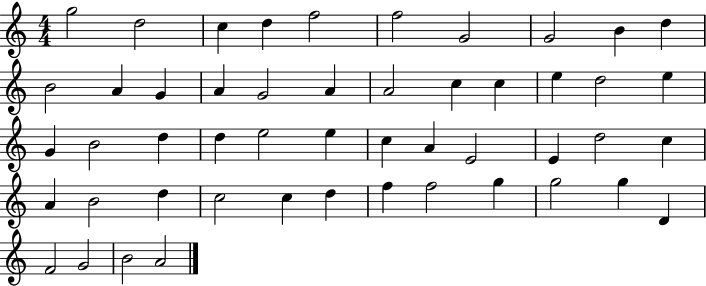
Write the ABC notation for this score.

X:1
T:
M:4/4
L:1/8
K:C
g4 d4 | c2 d2 f4 | f4 G4 | G4 B2 d2 |
B4 A2 G2 | A2 G4 A2 | A4 c2 c2 | e2 d4 e2 |
G2 B4 d2 | d2 e4 e2 | c2 A2 E4 | E2 d4 c2 |
A2 B4 d2 | c4 c2 d2 | f2 f4 g2 | g4 g2 D2 |
F4 G4 | B4 A4 |]